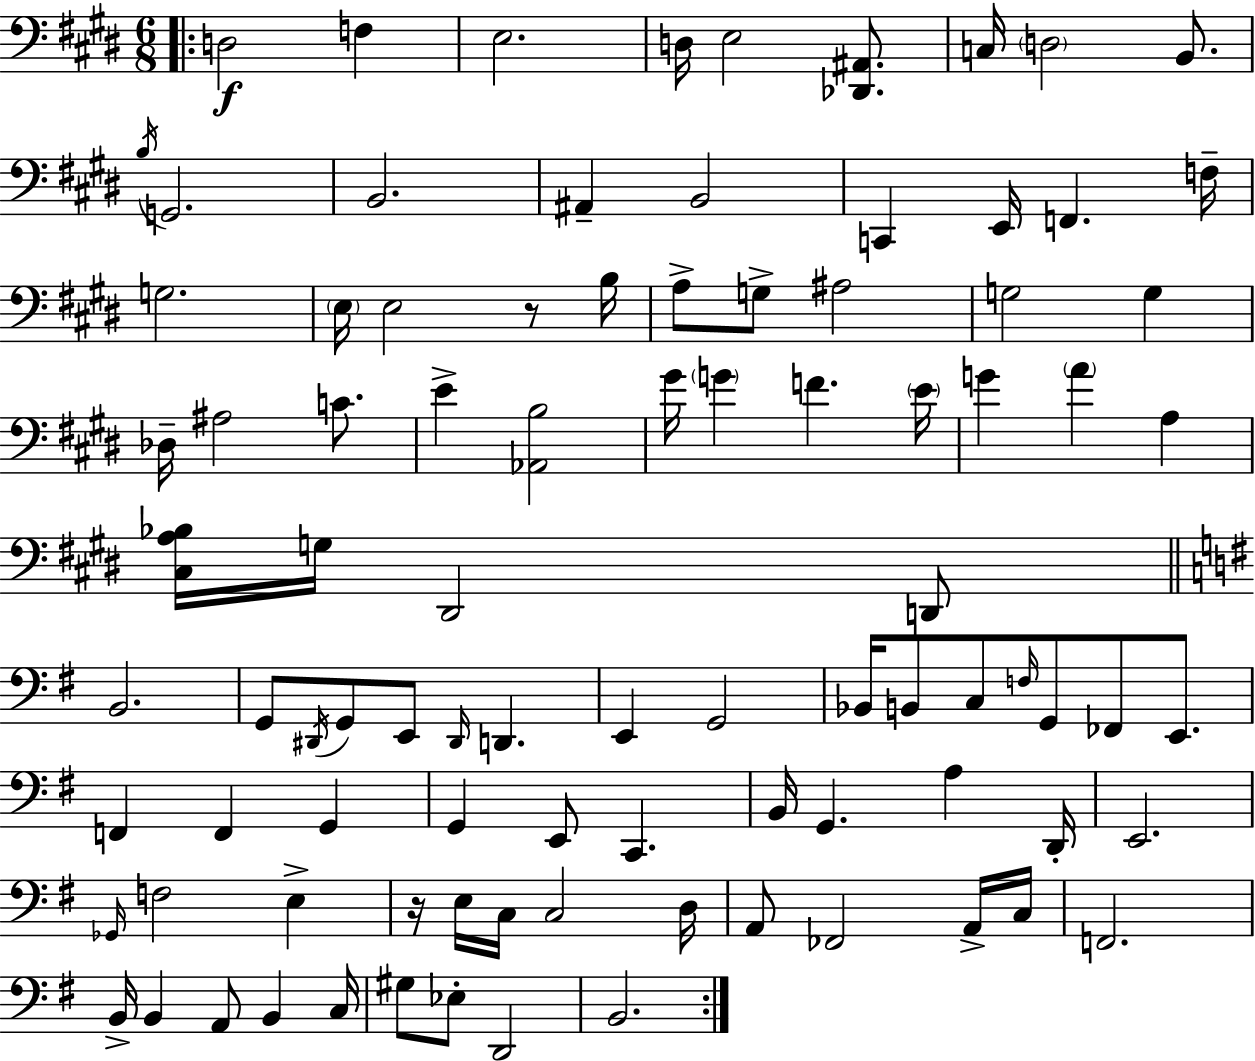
D3/h F3/q E3/h. D3/s E3/h [Db2,A#2]/e. C3/s D3/h B2/e. {B3/s} G2/h. B2/h. A#2/q B2/h C2/q E2/s F2/q. F3/s G3/h. E3/s E3/h R/e B3/s A3/e G3/e A#3/h G3/h G3/q Db3/s A#3/h C4/e. E4/q [Ab2,B3]/h G#4/s G4/q F4/q. E4/s G4/q A4/q A3/q [C#3,A3,Bb3]/s G3/s D#2/h D2/e B2/h. G2/e {D#2/s} G2/e E2/e {D#2/s} D2/q. E2/q G2/h Bb2/s B2/e C3/e {F3/s} G2/e Fb2/e E2/e. F2/q F2/q G2/q G2/q E2/e C2/q. B2/s G2/q. A3/q D2/s E2/h. {Gb2/s} F3/h E3/q R/s E3/s C3/s C3/h D3/s A2/e Fb2/h A2/s C3/s F2/h. B2/s B2/q A2/e B2/q C3/s G#3/e Eb3/e D2/h B2/h.